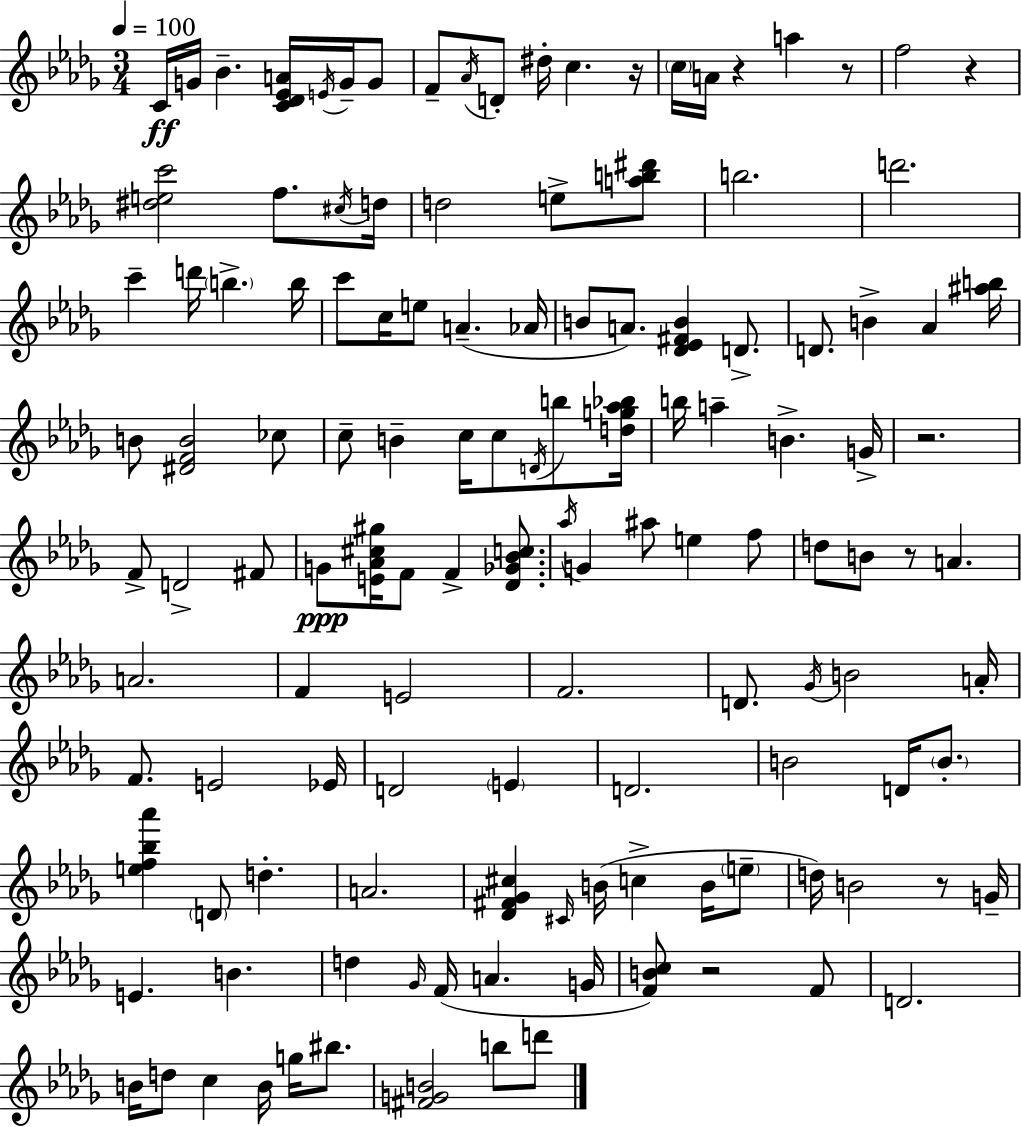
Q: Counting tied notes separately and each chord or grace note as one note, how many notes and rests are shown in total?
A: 129